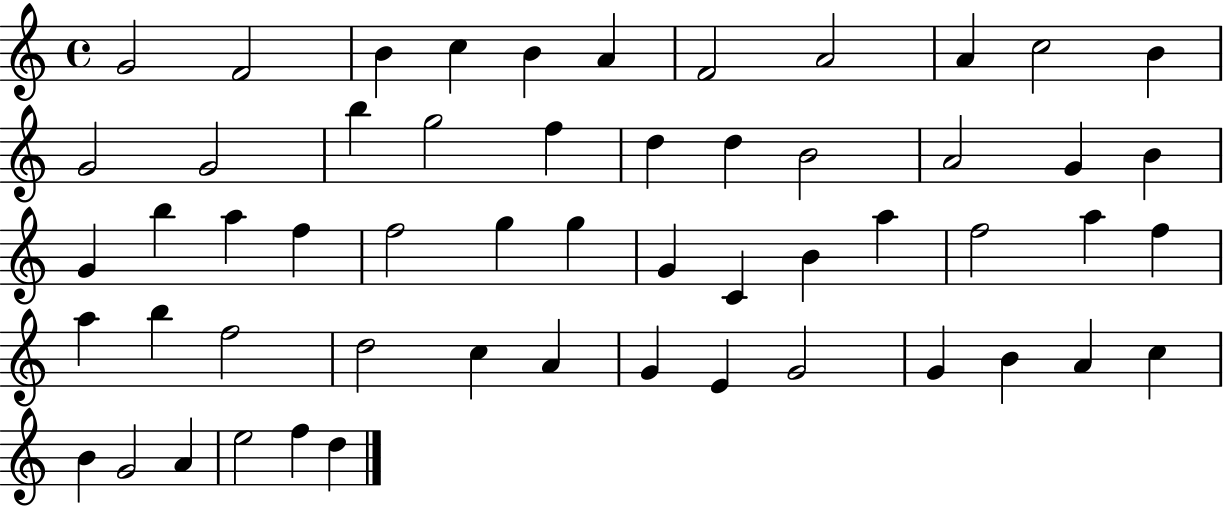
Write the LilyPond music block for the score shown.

{
  \clef treble
  \time 4/4
  \defaultTimeSignature
  \key c \major
  g'2 f'2 | b'4 c''4 b'4 a'4 | f'2 a'2 | a'4 c''2 b'4 | \break g'2 g'2 | b''4 g''2 f''4 | d''4 d''4 b'2 | a'2 g'4 b'4 | \break g'4 b''4 a''4 f''4 | f''2 g''4 g''4 | g'4 c'4 b'4 a''4 | f''2 a''4 f''4 | \break a''4 b''4 f''2 | d''2 c''4 a'4 | g'4 e'4 g'2 | g'4 b'4 a'4 c''4 | \break b'4 g'2 a'4 | e''2 f''4 d''4 | \bar "|."
}